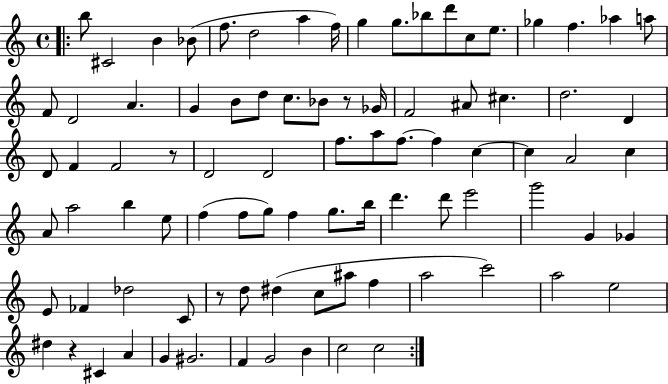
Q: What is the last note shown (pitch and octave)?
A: C5